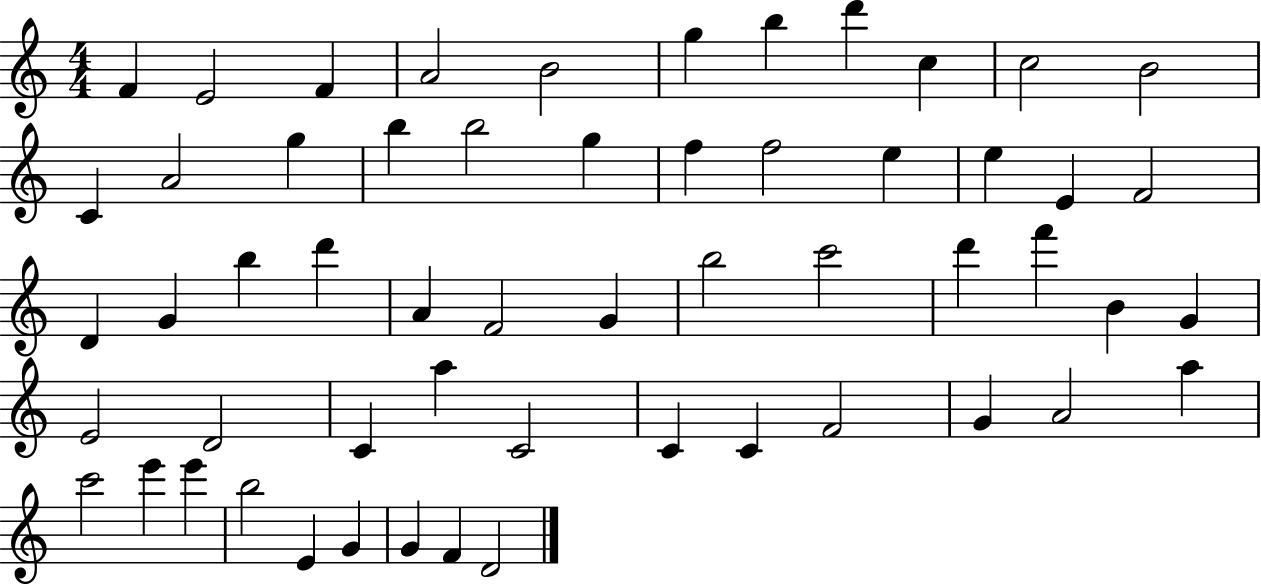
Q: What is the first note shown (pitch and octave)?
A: F4